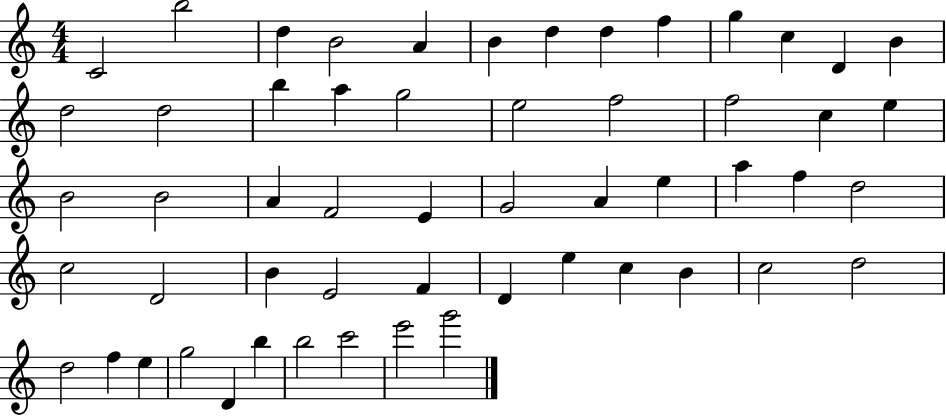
C4/h B5/h D5/q B4/h A4/q B4/q D5/q D5/q F5/q G5/q C5/q D4/q B4/q D5/h D5/h B5/q A5/q G5/h E5/h F5/h F5/h C5/q E5/q B4/h B4/h A4/q F4/h E4/q G4/h A4/q E5/q A5/q F5/q D5/h C5/h D4/h B4/q E4/h F4/q D4/q E5/q C5/q B4/q C5/h D5/h D5/h F5/q E5/q G5/h D4/q B5/q B5/h C6/h E6/h G6/h